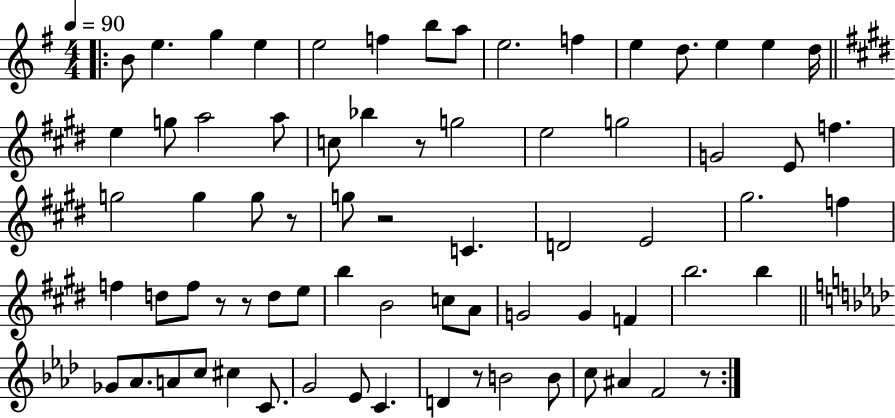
B4/e E5/q. G5/q E5/q E5/h F5/q B5/e A5/e E5/h. F5/q E5/q D5/e. E5/q E5/q D5/s E5/q G5/e A5/h A5/e C5/e Bb5/q R/e G5/h E5/h G5/h G4/h E4/e F5/q. G5/h G5/q G5/e R/e G5/e R/h C4/q. D4/h E4/h G#5/h. F5/q F5/q D5/e F5/e R/e R/e D5/e E5/e B5/q B4/h C5/e A4/e G4/h G4/q F4/q B5/h. B5/q Gb4/e Ab4/e. A4/e C5/e C#5/q C4/e. G4/h Eb4/e C4/q. D4/q R/e B4/h B4/e C5/e A#4/q F4/h R/e